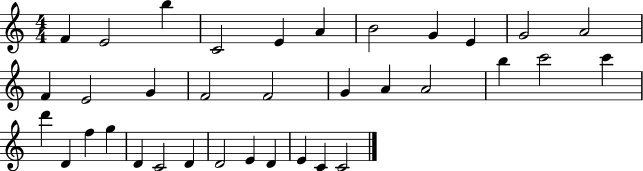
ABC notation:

X:1
T:
M:4/4
L:1/8
K:C
F2 E4 b2 | C4 E2 A2 | B4 G2 E2 | G4 A4 |
F2 E4 G2 | F4 F4 | G2 A2 A4 | b2 c'4 c'2 |
d'2 D2 f2 g2 | D2 C4 D2 | D4 E2 D2 | E2 C2 C4 |]